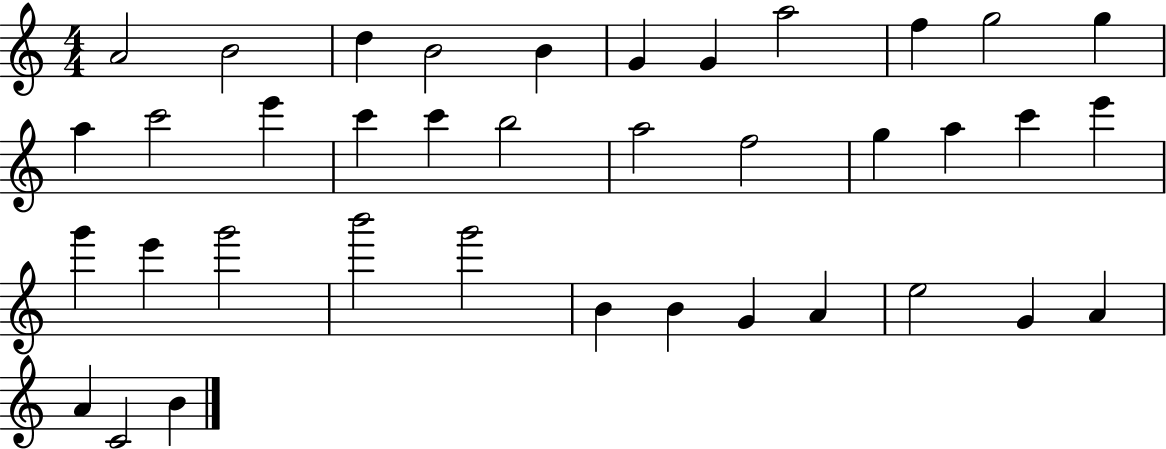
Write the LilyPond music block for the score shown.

{
  \clef treble
  \numericTimeSignature
  \time 4/4
  \key c \major
  a'2 b'2 | d''4 b'2 b'4 | g'4 g'4 a''2 | f''4 g''2 g''4 | \break a''4 c'''2 e'''4 | c'''4 c'''4 b''2 | a''2 f''2 | g''4 a''4 c'''4 e'''4 | \break g'''4 e'''4 g'''2 | b'''2 g'''2 | b'4 b'4 g'4 a'4 | e''2 g'4 a'4 | \break a'4 c'2 b'4 | \bar "|."
}